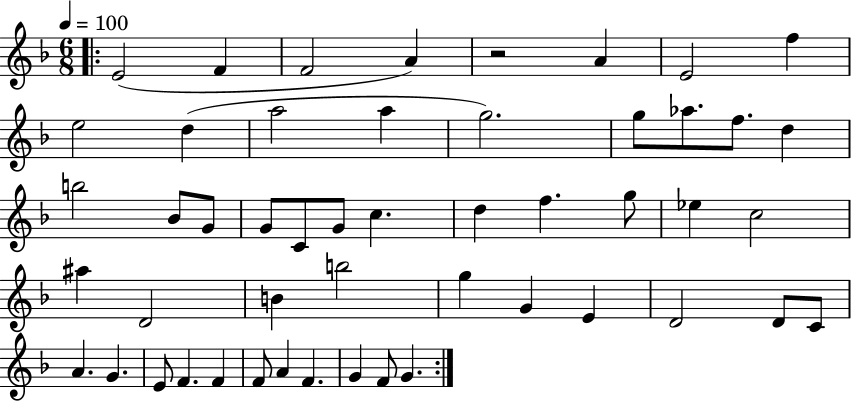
E4/h F4/q F4/h A4/q R/h A4/q E4/h F5/q E5/h D5/q A5/h A5/q G5/h. G5/e Ab5/e. F5/e. D5/q B5/h Bb4/e G4/e G4/e C4/e G4/e C5/q. D5/q F5/q. G5/e Eb5/q C5/h A#5/q D4/h B4/q B5/h G5/q G4/q E4/q D4/h D4/e C4/e A4/q. G4/q. E4/e F4/q. F4/q F4/e A4/q F4/q. G4/q F4/e G4/q.